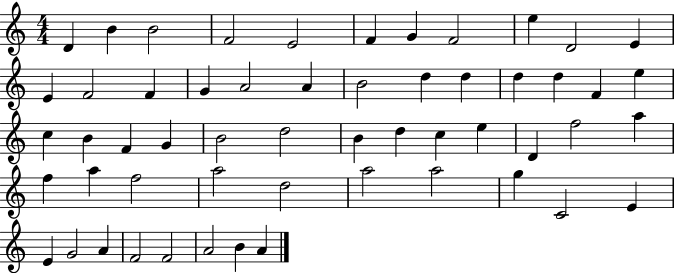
{
  \clef treble
  \numericTimeSignature
  \time 4/4
  \key c \major
  d'4 b'4 b'2 | f'2 e'2 | f'4 g'4 f'2 | e''4 d'2 e'4 | \break e'4 f'2 f'4 | g'4 a'2 a'4 | b'2 d''4 d''4 | d''4 d''4 f'4 e''4 | \break c''4 b'4 f'4 g'4 | b'2 d''2 | b'4 d''4 c''4 e''4 | d'4 f''2 a''4 | \break f''4 a''4 f''2 | a''2 d''2 | a''2 a''2 | g''4 c'2 e'4 | \break e'4 g'2 a'4 | f'2 f'2 | a'2 b'4 a'4 | \bar "|."
}